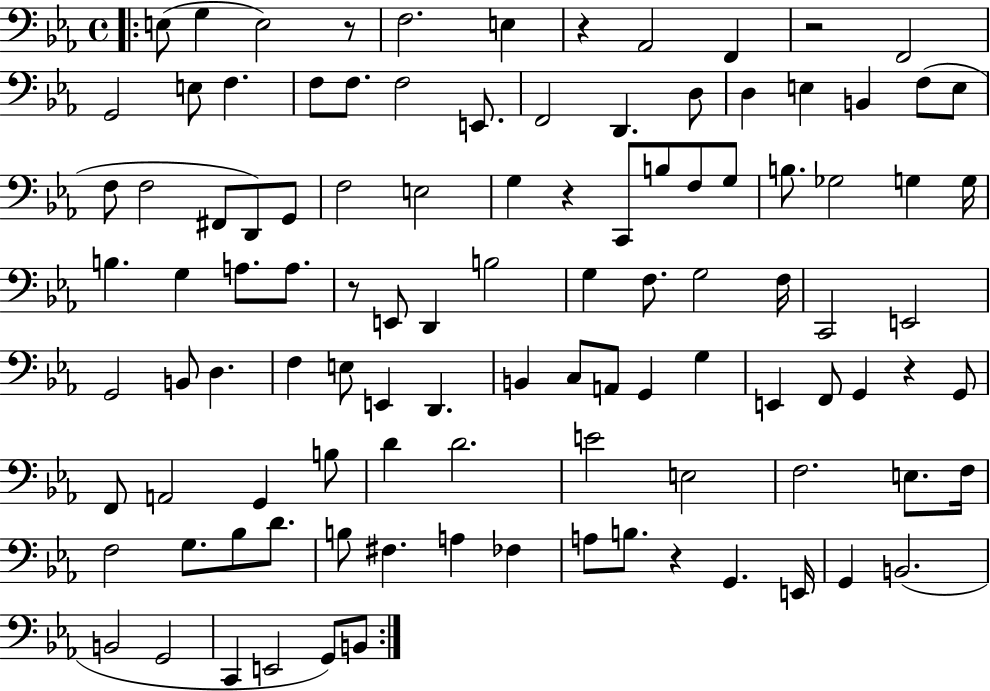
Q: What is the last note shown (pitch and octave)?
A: B2